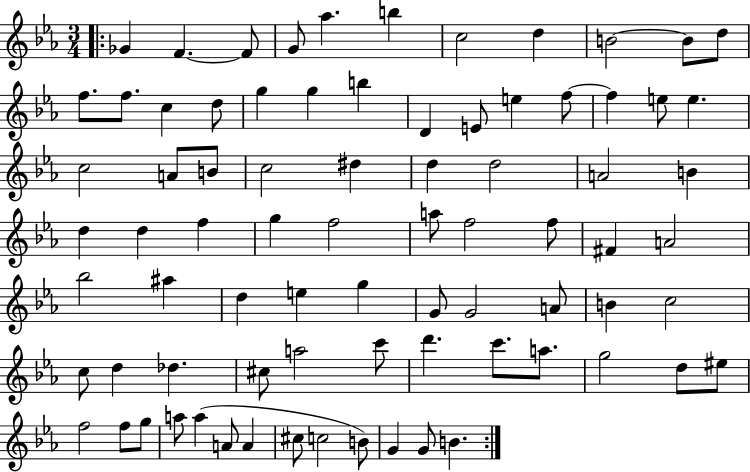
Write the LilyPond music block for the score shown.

{
  \clef treble
  \numericTimeSignature
  \time 3/4
  \key ees \major
  \repeat volta 2 { \bar ".|:" ges'4 f'4.~ f'8 | g'8 aes''4. b''4 | c''2 d''4 | b'2~ b'8 d''8 | \break f''8. f''8. c''4 d''8 | g''4 g''4 b''4 | d'4 e'8 e''4 f''8~ | f''4 e''8 e''4. | \break c''2 a'8 b'8 | c''2 dis''4 | d''4 d''2 | a'2 b'4 | \break d''4 d''4 f''4 | g''4 f''2 | a''8 f''2 f''8 | fis'4 a'2 | \break bes''2 ais''4 | d''4 e''4 g''4 | g'8 g'2 a'8 | b'4 c''2 | \break c''8 d''4 des''4. | cis''8 a''2 c'''8 | d'''4. c'''8. a''8. | g''2 d''8 eis''8 | \break f''2 f''8 g''8 | a''8 a''4( a'8 a'4 | cis''8 c''2 b'8) | g'4 g'8 b'4. | \break }
}